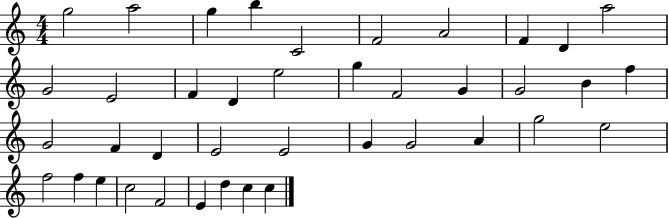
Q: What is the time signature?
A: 4/4